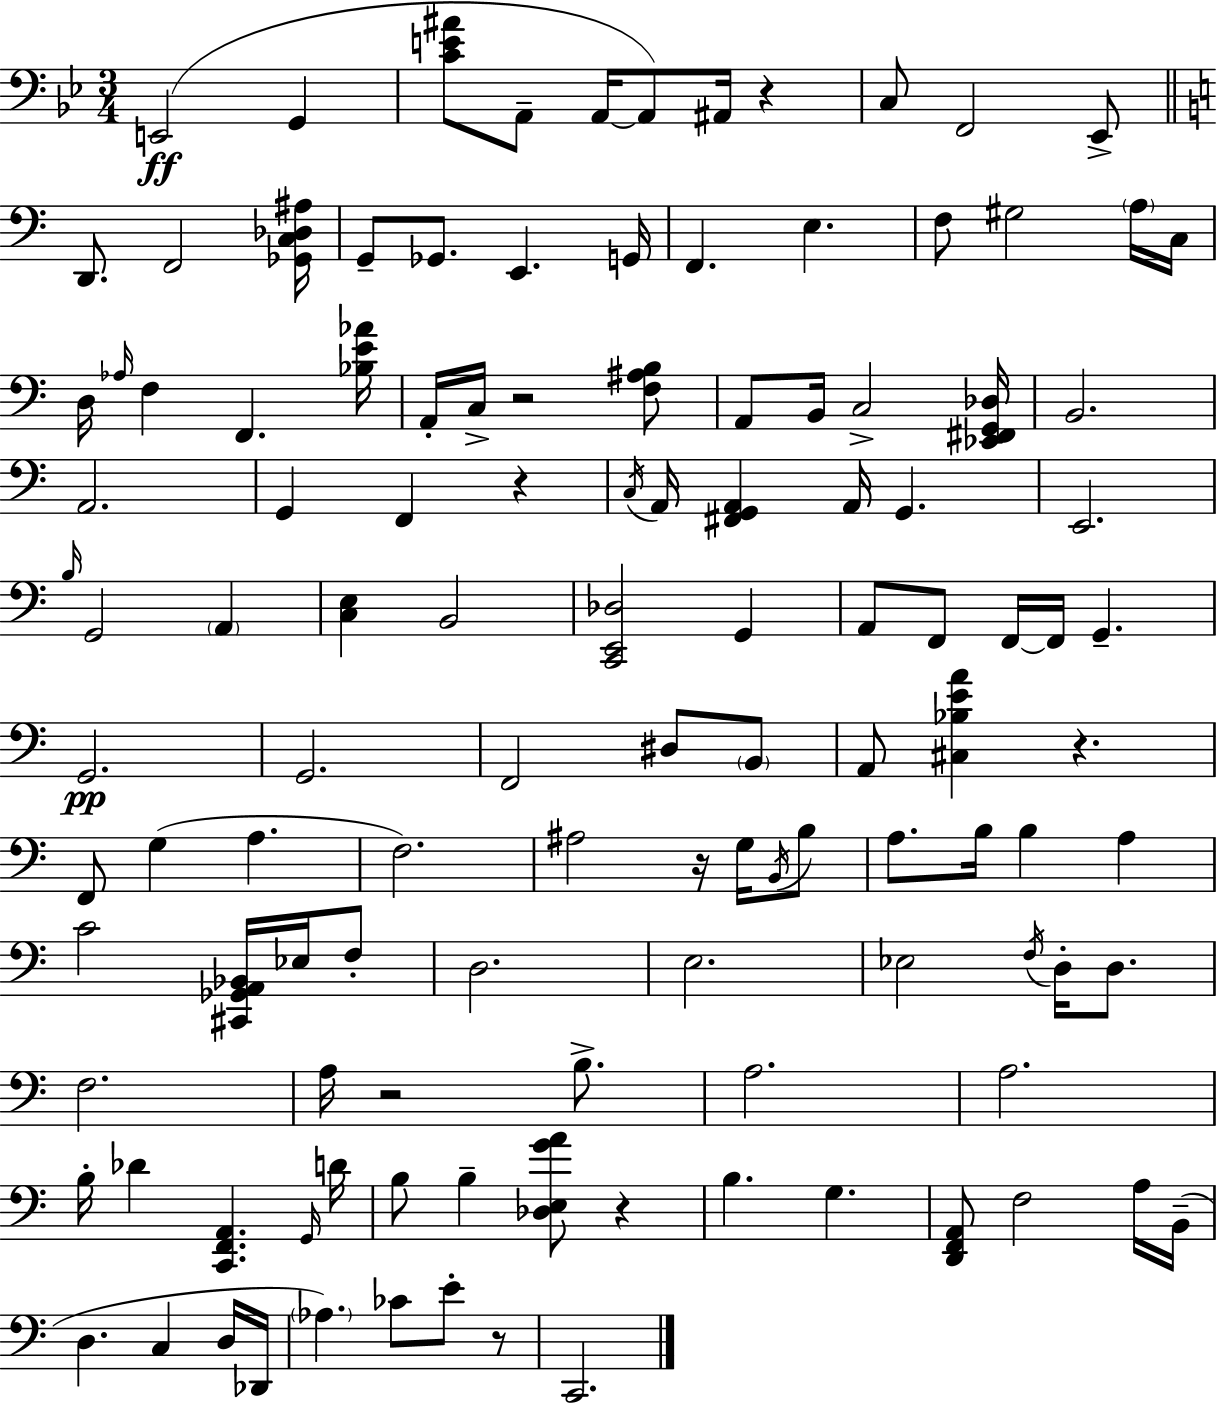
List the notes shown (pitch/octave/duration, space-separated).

E2/h G2/q [C4,E4,A#4]/e A2/e A2/s A2/e A#2/s R/q C3/e F2/h Eb2/e D2/e. F2/h [Gb2,C3,Db3,A#3]/s G2/e Gb2/e. E2/q. G2/s F2/q. E3/q. F3/e G#3/h A3/s C3/s D3/s {Ab3/s} F3/q F2/q. [Bb3,E4,Ab4]/s A2/s C3/s R/h [F3,A#3,B3]/e A2/e B2/s C3/h [Eb2,F#2,G2,Db3]/s B2/h. A2/h. G2/q F2/q R/q {C3/s} A2/s [F#2,G2,A2]/q A2/s G2/q. E2/h. {B3/s} G2/h A2/q [C3,E3]/q B2/h [C2,E2,Db3]/h G2/q A2/e F2/e F2/s F2/s G2/q. G2/h. G2/h. F2/h D#3/e B2/e A2/e [C#3,Bb3,E4,A4]/q R/q. F2/e G3/q A3/q. F3/h. A#3/h R/s G3/s {B2/s} B3/e A3/e. B3/s B3/q A3/q C4/h [C#2,Gb2,A2,Bb2]/s Eb3/s F3/e D3/h. E3/h. Eb3/h {F3/s} D3/s D3/e. F3/h. A3/s R/h B3/e. A3/h. A3/h. B3/s Db4/q [C2,F2,A2]/q. {G2/s} D4/s B3/e B3/q [Db3,E3,G4,A4]/e R/q B3/q. G3/q. [D2,F2,A2]/e F3/h A3/s B2/s D3/q. C3/q D3/s Db2/s Ab3/q. Cb4/e E4/e R/e C2/h.